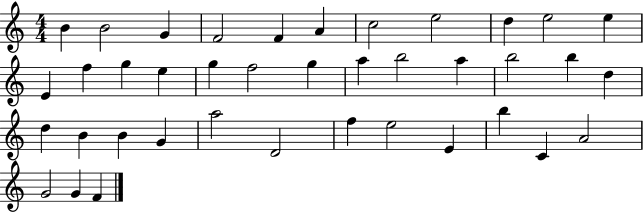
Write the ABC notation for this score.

X:1
T:
M:4/4
L:1/8
K:C
B2 B4 G2 | F4 F2 A2 | c4 e4 | d2 e4 e2 |
E2 f2 g2 e2 | g2 f4 g2 | a2 b4 a2 | b4 b2 d2 |
d2 B2 B2 G2 | a4 D4 | f2 e4 E2 | b2 C2 A4 |
G4 G2 F2 |]